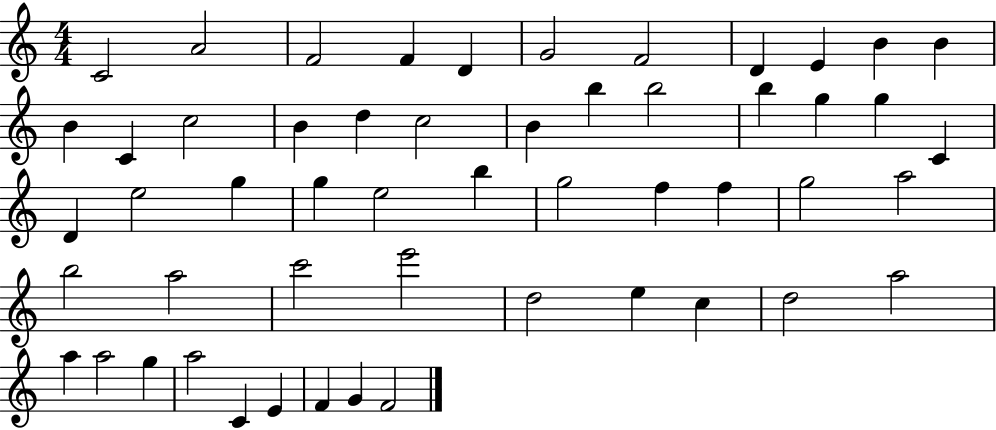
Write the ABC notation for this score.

X:1
T:
M:4/4
L:1/8
K:C
C4 A4 | F4 F2 D2 | G4 F4 | D2 E2 B2 B2 |
B2 C2 c4 | B2 d2 c4 | B2 b2 b4 | b2 g2 g2 C2 |
D2 e4 g2 | g2 e4 b2 | g4 f2 f2 | g4 a4 |
b4 a4 | c'4 e'4 | d4 e2 c2 | d4 a4 |
a2 a4 g2 | a4 C2 E2 | F2 G2 F4 |]